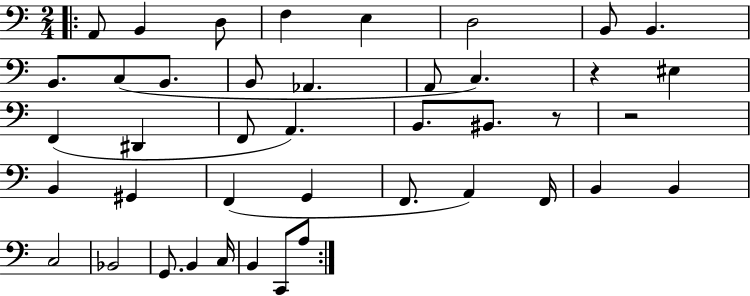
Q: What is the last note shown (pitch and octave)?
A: A3